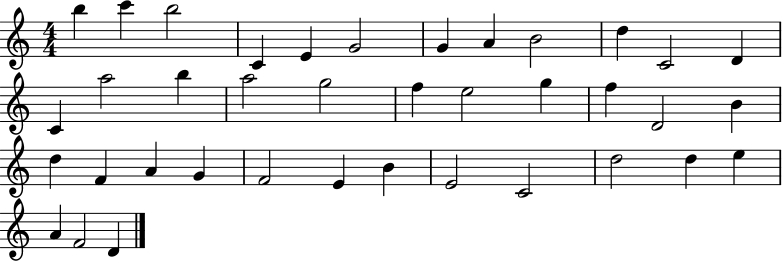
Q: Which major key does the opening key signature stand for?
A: C major